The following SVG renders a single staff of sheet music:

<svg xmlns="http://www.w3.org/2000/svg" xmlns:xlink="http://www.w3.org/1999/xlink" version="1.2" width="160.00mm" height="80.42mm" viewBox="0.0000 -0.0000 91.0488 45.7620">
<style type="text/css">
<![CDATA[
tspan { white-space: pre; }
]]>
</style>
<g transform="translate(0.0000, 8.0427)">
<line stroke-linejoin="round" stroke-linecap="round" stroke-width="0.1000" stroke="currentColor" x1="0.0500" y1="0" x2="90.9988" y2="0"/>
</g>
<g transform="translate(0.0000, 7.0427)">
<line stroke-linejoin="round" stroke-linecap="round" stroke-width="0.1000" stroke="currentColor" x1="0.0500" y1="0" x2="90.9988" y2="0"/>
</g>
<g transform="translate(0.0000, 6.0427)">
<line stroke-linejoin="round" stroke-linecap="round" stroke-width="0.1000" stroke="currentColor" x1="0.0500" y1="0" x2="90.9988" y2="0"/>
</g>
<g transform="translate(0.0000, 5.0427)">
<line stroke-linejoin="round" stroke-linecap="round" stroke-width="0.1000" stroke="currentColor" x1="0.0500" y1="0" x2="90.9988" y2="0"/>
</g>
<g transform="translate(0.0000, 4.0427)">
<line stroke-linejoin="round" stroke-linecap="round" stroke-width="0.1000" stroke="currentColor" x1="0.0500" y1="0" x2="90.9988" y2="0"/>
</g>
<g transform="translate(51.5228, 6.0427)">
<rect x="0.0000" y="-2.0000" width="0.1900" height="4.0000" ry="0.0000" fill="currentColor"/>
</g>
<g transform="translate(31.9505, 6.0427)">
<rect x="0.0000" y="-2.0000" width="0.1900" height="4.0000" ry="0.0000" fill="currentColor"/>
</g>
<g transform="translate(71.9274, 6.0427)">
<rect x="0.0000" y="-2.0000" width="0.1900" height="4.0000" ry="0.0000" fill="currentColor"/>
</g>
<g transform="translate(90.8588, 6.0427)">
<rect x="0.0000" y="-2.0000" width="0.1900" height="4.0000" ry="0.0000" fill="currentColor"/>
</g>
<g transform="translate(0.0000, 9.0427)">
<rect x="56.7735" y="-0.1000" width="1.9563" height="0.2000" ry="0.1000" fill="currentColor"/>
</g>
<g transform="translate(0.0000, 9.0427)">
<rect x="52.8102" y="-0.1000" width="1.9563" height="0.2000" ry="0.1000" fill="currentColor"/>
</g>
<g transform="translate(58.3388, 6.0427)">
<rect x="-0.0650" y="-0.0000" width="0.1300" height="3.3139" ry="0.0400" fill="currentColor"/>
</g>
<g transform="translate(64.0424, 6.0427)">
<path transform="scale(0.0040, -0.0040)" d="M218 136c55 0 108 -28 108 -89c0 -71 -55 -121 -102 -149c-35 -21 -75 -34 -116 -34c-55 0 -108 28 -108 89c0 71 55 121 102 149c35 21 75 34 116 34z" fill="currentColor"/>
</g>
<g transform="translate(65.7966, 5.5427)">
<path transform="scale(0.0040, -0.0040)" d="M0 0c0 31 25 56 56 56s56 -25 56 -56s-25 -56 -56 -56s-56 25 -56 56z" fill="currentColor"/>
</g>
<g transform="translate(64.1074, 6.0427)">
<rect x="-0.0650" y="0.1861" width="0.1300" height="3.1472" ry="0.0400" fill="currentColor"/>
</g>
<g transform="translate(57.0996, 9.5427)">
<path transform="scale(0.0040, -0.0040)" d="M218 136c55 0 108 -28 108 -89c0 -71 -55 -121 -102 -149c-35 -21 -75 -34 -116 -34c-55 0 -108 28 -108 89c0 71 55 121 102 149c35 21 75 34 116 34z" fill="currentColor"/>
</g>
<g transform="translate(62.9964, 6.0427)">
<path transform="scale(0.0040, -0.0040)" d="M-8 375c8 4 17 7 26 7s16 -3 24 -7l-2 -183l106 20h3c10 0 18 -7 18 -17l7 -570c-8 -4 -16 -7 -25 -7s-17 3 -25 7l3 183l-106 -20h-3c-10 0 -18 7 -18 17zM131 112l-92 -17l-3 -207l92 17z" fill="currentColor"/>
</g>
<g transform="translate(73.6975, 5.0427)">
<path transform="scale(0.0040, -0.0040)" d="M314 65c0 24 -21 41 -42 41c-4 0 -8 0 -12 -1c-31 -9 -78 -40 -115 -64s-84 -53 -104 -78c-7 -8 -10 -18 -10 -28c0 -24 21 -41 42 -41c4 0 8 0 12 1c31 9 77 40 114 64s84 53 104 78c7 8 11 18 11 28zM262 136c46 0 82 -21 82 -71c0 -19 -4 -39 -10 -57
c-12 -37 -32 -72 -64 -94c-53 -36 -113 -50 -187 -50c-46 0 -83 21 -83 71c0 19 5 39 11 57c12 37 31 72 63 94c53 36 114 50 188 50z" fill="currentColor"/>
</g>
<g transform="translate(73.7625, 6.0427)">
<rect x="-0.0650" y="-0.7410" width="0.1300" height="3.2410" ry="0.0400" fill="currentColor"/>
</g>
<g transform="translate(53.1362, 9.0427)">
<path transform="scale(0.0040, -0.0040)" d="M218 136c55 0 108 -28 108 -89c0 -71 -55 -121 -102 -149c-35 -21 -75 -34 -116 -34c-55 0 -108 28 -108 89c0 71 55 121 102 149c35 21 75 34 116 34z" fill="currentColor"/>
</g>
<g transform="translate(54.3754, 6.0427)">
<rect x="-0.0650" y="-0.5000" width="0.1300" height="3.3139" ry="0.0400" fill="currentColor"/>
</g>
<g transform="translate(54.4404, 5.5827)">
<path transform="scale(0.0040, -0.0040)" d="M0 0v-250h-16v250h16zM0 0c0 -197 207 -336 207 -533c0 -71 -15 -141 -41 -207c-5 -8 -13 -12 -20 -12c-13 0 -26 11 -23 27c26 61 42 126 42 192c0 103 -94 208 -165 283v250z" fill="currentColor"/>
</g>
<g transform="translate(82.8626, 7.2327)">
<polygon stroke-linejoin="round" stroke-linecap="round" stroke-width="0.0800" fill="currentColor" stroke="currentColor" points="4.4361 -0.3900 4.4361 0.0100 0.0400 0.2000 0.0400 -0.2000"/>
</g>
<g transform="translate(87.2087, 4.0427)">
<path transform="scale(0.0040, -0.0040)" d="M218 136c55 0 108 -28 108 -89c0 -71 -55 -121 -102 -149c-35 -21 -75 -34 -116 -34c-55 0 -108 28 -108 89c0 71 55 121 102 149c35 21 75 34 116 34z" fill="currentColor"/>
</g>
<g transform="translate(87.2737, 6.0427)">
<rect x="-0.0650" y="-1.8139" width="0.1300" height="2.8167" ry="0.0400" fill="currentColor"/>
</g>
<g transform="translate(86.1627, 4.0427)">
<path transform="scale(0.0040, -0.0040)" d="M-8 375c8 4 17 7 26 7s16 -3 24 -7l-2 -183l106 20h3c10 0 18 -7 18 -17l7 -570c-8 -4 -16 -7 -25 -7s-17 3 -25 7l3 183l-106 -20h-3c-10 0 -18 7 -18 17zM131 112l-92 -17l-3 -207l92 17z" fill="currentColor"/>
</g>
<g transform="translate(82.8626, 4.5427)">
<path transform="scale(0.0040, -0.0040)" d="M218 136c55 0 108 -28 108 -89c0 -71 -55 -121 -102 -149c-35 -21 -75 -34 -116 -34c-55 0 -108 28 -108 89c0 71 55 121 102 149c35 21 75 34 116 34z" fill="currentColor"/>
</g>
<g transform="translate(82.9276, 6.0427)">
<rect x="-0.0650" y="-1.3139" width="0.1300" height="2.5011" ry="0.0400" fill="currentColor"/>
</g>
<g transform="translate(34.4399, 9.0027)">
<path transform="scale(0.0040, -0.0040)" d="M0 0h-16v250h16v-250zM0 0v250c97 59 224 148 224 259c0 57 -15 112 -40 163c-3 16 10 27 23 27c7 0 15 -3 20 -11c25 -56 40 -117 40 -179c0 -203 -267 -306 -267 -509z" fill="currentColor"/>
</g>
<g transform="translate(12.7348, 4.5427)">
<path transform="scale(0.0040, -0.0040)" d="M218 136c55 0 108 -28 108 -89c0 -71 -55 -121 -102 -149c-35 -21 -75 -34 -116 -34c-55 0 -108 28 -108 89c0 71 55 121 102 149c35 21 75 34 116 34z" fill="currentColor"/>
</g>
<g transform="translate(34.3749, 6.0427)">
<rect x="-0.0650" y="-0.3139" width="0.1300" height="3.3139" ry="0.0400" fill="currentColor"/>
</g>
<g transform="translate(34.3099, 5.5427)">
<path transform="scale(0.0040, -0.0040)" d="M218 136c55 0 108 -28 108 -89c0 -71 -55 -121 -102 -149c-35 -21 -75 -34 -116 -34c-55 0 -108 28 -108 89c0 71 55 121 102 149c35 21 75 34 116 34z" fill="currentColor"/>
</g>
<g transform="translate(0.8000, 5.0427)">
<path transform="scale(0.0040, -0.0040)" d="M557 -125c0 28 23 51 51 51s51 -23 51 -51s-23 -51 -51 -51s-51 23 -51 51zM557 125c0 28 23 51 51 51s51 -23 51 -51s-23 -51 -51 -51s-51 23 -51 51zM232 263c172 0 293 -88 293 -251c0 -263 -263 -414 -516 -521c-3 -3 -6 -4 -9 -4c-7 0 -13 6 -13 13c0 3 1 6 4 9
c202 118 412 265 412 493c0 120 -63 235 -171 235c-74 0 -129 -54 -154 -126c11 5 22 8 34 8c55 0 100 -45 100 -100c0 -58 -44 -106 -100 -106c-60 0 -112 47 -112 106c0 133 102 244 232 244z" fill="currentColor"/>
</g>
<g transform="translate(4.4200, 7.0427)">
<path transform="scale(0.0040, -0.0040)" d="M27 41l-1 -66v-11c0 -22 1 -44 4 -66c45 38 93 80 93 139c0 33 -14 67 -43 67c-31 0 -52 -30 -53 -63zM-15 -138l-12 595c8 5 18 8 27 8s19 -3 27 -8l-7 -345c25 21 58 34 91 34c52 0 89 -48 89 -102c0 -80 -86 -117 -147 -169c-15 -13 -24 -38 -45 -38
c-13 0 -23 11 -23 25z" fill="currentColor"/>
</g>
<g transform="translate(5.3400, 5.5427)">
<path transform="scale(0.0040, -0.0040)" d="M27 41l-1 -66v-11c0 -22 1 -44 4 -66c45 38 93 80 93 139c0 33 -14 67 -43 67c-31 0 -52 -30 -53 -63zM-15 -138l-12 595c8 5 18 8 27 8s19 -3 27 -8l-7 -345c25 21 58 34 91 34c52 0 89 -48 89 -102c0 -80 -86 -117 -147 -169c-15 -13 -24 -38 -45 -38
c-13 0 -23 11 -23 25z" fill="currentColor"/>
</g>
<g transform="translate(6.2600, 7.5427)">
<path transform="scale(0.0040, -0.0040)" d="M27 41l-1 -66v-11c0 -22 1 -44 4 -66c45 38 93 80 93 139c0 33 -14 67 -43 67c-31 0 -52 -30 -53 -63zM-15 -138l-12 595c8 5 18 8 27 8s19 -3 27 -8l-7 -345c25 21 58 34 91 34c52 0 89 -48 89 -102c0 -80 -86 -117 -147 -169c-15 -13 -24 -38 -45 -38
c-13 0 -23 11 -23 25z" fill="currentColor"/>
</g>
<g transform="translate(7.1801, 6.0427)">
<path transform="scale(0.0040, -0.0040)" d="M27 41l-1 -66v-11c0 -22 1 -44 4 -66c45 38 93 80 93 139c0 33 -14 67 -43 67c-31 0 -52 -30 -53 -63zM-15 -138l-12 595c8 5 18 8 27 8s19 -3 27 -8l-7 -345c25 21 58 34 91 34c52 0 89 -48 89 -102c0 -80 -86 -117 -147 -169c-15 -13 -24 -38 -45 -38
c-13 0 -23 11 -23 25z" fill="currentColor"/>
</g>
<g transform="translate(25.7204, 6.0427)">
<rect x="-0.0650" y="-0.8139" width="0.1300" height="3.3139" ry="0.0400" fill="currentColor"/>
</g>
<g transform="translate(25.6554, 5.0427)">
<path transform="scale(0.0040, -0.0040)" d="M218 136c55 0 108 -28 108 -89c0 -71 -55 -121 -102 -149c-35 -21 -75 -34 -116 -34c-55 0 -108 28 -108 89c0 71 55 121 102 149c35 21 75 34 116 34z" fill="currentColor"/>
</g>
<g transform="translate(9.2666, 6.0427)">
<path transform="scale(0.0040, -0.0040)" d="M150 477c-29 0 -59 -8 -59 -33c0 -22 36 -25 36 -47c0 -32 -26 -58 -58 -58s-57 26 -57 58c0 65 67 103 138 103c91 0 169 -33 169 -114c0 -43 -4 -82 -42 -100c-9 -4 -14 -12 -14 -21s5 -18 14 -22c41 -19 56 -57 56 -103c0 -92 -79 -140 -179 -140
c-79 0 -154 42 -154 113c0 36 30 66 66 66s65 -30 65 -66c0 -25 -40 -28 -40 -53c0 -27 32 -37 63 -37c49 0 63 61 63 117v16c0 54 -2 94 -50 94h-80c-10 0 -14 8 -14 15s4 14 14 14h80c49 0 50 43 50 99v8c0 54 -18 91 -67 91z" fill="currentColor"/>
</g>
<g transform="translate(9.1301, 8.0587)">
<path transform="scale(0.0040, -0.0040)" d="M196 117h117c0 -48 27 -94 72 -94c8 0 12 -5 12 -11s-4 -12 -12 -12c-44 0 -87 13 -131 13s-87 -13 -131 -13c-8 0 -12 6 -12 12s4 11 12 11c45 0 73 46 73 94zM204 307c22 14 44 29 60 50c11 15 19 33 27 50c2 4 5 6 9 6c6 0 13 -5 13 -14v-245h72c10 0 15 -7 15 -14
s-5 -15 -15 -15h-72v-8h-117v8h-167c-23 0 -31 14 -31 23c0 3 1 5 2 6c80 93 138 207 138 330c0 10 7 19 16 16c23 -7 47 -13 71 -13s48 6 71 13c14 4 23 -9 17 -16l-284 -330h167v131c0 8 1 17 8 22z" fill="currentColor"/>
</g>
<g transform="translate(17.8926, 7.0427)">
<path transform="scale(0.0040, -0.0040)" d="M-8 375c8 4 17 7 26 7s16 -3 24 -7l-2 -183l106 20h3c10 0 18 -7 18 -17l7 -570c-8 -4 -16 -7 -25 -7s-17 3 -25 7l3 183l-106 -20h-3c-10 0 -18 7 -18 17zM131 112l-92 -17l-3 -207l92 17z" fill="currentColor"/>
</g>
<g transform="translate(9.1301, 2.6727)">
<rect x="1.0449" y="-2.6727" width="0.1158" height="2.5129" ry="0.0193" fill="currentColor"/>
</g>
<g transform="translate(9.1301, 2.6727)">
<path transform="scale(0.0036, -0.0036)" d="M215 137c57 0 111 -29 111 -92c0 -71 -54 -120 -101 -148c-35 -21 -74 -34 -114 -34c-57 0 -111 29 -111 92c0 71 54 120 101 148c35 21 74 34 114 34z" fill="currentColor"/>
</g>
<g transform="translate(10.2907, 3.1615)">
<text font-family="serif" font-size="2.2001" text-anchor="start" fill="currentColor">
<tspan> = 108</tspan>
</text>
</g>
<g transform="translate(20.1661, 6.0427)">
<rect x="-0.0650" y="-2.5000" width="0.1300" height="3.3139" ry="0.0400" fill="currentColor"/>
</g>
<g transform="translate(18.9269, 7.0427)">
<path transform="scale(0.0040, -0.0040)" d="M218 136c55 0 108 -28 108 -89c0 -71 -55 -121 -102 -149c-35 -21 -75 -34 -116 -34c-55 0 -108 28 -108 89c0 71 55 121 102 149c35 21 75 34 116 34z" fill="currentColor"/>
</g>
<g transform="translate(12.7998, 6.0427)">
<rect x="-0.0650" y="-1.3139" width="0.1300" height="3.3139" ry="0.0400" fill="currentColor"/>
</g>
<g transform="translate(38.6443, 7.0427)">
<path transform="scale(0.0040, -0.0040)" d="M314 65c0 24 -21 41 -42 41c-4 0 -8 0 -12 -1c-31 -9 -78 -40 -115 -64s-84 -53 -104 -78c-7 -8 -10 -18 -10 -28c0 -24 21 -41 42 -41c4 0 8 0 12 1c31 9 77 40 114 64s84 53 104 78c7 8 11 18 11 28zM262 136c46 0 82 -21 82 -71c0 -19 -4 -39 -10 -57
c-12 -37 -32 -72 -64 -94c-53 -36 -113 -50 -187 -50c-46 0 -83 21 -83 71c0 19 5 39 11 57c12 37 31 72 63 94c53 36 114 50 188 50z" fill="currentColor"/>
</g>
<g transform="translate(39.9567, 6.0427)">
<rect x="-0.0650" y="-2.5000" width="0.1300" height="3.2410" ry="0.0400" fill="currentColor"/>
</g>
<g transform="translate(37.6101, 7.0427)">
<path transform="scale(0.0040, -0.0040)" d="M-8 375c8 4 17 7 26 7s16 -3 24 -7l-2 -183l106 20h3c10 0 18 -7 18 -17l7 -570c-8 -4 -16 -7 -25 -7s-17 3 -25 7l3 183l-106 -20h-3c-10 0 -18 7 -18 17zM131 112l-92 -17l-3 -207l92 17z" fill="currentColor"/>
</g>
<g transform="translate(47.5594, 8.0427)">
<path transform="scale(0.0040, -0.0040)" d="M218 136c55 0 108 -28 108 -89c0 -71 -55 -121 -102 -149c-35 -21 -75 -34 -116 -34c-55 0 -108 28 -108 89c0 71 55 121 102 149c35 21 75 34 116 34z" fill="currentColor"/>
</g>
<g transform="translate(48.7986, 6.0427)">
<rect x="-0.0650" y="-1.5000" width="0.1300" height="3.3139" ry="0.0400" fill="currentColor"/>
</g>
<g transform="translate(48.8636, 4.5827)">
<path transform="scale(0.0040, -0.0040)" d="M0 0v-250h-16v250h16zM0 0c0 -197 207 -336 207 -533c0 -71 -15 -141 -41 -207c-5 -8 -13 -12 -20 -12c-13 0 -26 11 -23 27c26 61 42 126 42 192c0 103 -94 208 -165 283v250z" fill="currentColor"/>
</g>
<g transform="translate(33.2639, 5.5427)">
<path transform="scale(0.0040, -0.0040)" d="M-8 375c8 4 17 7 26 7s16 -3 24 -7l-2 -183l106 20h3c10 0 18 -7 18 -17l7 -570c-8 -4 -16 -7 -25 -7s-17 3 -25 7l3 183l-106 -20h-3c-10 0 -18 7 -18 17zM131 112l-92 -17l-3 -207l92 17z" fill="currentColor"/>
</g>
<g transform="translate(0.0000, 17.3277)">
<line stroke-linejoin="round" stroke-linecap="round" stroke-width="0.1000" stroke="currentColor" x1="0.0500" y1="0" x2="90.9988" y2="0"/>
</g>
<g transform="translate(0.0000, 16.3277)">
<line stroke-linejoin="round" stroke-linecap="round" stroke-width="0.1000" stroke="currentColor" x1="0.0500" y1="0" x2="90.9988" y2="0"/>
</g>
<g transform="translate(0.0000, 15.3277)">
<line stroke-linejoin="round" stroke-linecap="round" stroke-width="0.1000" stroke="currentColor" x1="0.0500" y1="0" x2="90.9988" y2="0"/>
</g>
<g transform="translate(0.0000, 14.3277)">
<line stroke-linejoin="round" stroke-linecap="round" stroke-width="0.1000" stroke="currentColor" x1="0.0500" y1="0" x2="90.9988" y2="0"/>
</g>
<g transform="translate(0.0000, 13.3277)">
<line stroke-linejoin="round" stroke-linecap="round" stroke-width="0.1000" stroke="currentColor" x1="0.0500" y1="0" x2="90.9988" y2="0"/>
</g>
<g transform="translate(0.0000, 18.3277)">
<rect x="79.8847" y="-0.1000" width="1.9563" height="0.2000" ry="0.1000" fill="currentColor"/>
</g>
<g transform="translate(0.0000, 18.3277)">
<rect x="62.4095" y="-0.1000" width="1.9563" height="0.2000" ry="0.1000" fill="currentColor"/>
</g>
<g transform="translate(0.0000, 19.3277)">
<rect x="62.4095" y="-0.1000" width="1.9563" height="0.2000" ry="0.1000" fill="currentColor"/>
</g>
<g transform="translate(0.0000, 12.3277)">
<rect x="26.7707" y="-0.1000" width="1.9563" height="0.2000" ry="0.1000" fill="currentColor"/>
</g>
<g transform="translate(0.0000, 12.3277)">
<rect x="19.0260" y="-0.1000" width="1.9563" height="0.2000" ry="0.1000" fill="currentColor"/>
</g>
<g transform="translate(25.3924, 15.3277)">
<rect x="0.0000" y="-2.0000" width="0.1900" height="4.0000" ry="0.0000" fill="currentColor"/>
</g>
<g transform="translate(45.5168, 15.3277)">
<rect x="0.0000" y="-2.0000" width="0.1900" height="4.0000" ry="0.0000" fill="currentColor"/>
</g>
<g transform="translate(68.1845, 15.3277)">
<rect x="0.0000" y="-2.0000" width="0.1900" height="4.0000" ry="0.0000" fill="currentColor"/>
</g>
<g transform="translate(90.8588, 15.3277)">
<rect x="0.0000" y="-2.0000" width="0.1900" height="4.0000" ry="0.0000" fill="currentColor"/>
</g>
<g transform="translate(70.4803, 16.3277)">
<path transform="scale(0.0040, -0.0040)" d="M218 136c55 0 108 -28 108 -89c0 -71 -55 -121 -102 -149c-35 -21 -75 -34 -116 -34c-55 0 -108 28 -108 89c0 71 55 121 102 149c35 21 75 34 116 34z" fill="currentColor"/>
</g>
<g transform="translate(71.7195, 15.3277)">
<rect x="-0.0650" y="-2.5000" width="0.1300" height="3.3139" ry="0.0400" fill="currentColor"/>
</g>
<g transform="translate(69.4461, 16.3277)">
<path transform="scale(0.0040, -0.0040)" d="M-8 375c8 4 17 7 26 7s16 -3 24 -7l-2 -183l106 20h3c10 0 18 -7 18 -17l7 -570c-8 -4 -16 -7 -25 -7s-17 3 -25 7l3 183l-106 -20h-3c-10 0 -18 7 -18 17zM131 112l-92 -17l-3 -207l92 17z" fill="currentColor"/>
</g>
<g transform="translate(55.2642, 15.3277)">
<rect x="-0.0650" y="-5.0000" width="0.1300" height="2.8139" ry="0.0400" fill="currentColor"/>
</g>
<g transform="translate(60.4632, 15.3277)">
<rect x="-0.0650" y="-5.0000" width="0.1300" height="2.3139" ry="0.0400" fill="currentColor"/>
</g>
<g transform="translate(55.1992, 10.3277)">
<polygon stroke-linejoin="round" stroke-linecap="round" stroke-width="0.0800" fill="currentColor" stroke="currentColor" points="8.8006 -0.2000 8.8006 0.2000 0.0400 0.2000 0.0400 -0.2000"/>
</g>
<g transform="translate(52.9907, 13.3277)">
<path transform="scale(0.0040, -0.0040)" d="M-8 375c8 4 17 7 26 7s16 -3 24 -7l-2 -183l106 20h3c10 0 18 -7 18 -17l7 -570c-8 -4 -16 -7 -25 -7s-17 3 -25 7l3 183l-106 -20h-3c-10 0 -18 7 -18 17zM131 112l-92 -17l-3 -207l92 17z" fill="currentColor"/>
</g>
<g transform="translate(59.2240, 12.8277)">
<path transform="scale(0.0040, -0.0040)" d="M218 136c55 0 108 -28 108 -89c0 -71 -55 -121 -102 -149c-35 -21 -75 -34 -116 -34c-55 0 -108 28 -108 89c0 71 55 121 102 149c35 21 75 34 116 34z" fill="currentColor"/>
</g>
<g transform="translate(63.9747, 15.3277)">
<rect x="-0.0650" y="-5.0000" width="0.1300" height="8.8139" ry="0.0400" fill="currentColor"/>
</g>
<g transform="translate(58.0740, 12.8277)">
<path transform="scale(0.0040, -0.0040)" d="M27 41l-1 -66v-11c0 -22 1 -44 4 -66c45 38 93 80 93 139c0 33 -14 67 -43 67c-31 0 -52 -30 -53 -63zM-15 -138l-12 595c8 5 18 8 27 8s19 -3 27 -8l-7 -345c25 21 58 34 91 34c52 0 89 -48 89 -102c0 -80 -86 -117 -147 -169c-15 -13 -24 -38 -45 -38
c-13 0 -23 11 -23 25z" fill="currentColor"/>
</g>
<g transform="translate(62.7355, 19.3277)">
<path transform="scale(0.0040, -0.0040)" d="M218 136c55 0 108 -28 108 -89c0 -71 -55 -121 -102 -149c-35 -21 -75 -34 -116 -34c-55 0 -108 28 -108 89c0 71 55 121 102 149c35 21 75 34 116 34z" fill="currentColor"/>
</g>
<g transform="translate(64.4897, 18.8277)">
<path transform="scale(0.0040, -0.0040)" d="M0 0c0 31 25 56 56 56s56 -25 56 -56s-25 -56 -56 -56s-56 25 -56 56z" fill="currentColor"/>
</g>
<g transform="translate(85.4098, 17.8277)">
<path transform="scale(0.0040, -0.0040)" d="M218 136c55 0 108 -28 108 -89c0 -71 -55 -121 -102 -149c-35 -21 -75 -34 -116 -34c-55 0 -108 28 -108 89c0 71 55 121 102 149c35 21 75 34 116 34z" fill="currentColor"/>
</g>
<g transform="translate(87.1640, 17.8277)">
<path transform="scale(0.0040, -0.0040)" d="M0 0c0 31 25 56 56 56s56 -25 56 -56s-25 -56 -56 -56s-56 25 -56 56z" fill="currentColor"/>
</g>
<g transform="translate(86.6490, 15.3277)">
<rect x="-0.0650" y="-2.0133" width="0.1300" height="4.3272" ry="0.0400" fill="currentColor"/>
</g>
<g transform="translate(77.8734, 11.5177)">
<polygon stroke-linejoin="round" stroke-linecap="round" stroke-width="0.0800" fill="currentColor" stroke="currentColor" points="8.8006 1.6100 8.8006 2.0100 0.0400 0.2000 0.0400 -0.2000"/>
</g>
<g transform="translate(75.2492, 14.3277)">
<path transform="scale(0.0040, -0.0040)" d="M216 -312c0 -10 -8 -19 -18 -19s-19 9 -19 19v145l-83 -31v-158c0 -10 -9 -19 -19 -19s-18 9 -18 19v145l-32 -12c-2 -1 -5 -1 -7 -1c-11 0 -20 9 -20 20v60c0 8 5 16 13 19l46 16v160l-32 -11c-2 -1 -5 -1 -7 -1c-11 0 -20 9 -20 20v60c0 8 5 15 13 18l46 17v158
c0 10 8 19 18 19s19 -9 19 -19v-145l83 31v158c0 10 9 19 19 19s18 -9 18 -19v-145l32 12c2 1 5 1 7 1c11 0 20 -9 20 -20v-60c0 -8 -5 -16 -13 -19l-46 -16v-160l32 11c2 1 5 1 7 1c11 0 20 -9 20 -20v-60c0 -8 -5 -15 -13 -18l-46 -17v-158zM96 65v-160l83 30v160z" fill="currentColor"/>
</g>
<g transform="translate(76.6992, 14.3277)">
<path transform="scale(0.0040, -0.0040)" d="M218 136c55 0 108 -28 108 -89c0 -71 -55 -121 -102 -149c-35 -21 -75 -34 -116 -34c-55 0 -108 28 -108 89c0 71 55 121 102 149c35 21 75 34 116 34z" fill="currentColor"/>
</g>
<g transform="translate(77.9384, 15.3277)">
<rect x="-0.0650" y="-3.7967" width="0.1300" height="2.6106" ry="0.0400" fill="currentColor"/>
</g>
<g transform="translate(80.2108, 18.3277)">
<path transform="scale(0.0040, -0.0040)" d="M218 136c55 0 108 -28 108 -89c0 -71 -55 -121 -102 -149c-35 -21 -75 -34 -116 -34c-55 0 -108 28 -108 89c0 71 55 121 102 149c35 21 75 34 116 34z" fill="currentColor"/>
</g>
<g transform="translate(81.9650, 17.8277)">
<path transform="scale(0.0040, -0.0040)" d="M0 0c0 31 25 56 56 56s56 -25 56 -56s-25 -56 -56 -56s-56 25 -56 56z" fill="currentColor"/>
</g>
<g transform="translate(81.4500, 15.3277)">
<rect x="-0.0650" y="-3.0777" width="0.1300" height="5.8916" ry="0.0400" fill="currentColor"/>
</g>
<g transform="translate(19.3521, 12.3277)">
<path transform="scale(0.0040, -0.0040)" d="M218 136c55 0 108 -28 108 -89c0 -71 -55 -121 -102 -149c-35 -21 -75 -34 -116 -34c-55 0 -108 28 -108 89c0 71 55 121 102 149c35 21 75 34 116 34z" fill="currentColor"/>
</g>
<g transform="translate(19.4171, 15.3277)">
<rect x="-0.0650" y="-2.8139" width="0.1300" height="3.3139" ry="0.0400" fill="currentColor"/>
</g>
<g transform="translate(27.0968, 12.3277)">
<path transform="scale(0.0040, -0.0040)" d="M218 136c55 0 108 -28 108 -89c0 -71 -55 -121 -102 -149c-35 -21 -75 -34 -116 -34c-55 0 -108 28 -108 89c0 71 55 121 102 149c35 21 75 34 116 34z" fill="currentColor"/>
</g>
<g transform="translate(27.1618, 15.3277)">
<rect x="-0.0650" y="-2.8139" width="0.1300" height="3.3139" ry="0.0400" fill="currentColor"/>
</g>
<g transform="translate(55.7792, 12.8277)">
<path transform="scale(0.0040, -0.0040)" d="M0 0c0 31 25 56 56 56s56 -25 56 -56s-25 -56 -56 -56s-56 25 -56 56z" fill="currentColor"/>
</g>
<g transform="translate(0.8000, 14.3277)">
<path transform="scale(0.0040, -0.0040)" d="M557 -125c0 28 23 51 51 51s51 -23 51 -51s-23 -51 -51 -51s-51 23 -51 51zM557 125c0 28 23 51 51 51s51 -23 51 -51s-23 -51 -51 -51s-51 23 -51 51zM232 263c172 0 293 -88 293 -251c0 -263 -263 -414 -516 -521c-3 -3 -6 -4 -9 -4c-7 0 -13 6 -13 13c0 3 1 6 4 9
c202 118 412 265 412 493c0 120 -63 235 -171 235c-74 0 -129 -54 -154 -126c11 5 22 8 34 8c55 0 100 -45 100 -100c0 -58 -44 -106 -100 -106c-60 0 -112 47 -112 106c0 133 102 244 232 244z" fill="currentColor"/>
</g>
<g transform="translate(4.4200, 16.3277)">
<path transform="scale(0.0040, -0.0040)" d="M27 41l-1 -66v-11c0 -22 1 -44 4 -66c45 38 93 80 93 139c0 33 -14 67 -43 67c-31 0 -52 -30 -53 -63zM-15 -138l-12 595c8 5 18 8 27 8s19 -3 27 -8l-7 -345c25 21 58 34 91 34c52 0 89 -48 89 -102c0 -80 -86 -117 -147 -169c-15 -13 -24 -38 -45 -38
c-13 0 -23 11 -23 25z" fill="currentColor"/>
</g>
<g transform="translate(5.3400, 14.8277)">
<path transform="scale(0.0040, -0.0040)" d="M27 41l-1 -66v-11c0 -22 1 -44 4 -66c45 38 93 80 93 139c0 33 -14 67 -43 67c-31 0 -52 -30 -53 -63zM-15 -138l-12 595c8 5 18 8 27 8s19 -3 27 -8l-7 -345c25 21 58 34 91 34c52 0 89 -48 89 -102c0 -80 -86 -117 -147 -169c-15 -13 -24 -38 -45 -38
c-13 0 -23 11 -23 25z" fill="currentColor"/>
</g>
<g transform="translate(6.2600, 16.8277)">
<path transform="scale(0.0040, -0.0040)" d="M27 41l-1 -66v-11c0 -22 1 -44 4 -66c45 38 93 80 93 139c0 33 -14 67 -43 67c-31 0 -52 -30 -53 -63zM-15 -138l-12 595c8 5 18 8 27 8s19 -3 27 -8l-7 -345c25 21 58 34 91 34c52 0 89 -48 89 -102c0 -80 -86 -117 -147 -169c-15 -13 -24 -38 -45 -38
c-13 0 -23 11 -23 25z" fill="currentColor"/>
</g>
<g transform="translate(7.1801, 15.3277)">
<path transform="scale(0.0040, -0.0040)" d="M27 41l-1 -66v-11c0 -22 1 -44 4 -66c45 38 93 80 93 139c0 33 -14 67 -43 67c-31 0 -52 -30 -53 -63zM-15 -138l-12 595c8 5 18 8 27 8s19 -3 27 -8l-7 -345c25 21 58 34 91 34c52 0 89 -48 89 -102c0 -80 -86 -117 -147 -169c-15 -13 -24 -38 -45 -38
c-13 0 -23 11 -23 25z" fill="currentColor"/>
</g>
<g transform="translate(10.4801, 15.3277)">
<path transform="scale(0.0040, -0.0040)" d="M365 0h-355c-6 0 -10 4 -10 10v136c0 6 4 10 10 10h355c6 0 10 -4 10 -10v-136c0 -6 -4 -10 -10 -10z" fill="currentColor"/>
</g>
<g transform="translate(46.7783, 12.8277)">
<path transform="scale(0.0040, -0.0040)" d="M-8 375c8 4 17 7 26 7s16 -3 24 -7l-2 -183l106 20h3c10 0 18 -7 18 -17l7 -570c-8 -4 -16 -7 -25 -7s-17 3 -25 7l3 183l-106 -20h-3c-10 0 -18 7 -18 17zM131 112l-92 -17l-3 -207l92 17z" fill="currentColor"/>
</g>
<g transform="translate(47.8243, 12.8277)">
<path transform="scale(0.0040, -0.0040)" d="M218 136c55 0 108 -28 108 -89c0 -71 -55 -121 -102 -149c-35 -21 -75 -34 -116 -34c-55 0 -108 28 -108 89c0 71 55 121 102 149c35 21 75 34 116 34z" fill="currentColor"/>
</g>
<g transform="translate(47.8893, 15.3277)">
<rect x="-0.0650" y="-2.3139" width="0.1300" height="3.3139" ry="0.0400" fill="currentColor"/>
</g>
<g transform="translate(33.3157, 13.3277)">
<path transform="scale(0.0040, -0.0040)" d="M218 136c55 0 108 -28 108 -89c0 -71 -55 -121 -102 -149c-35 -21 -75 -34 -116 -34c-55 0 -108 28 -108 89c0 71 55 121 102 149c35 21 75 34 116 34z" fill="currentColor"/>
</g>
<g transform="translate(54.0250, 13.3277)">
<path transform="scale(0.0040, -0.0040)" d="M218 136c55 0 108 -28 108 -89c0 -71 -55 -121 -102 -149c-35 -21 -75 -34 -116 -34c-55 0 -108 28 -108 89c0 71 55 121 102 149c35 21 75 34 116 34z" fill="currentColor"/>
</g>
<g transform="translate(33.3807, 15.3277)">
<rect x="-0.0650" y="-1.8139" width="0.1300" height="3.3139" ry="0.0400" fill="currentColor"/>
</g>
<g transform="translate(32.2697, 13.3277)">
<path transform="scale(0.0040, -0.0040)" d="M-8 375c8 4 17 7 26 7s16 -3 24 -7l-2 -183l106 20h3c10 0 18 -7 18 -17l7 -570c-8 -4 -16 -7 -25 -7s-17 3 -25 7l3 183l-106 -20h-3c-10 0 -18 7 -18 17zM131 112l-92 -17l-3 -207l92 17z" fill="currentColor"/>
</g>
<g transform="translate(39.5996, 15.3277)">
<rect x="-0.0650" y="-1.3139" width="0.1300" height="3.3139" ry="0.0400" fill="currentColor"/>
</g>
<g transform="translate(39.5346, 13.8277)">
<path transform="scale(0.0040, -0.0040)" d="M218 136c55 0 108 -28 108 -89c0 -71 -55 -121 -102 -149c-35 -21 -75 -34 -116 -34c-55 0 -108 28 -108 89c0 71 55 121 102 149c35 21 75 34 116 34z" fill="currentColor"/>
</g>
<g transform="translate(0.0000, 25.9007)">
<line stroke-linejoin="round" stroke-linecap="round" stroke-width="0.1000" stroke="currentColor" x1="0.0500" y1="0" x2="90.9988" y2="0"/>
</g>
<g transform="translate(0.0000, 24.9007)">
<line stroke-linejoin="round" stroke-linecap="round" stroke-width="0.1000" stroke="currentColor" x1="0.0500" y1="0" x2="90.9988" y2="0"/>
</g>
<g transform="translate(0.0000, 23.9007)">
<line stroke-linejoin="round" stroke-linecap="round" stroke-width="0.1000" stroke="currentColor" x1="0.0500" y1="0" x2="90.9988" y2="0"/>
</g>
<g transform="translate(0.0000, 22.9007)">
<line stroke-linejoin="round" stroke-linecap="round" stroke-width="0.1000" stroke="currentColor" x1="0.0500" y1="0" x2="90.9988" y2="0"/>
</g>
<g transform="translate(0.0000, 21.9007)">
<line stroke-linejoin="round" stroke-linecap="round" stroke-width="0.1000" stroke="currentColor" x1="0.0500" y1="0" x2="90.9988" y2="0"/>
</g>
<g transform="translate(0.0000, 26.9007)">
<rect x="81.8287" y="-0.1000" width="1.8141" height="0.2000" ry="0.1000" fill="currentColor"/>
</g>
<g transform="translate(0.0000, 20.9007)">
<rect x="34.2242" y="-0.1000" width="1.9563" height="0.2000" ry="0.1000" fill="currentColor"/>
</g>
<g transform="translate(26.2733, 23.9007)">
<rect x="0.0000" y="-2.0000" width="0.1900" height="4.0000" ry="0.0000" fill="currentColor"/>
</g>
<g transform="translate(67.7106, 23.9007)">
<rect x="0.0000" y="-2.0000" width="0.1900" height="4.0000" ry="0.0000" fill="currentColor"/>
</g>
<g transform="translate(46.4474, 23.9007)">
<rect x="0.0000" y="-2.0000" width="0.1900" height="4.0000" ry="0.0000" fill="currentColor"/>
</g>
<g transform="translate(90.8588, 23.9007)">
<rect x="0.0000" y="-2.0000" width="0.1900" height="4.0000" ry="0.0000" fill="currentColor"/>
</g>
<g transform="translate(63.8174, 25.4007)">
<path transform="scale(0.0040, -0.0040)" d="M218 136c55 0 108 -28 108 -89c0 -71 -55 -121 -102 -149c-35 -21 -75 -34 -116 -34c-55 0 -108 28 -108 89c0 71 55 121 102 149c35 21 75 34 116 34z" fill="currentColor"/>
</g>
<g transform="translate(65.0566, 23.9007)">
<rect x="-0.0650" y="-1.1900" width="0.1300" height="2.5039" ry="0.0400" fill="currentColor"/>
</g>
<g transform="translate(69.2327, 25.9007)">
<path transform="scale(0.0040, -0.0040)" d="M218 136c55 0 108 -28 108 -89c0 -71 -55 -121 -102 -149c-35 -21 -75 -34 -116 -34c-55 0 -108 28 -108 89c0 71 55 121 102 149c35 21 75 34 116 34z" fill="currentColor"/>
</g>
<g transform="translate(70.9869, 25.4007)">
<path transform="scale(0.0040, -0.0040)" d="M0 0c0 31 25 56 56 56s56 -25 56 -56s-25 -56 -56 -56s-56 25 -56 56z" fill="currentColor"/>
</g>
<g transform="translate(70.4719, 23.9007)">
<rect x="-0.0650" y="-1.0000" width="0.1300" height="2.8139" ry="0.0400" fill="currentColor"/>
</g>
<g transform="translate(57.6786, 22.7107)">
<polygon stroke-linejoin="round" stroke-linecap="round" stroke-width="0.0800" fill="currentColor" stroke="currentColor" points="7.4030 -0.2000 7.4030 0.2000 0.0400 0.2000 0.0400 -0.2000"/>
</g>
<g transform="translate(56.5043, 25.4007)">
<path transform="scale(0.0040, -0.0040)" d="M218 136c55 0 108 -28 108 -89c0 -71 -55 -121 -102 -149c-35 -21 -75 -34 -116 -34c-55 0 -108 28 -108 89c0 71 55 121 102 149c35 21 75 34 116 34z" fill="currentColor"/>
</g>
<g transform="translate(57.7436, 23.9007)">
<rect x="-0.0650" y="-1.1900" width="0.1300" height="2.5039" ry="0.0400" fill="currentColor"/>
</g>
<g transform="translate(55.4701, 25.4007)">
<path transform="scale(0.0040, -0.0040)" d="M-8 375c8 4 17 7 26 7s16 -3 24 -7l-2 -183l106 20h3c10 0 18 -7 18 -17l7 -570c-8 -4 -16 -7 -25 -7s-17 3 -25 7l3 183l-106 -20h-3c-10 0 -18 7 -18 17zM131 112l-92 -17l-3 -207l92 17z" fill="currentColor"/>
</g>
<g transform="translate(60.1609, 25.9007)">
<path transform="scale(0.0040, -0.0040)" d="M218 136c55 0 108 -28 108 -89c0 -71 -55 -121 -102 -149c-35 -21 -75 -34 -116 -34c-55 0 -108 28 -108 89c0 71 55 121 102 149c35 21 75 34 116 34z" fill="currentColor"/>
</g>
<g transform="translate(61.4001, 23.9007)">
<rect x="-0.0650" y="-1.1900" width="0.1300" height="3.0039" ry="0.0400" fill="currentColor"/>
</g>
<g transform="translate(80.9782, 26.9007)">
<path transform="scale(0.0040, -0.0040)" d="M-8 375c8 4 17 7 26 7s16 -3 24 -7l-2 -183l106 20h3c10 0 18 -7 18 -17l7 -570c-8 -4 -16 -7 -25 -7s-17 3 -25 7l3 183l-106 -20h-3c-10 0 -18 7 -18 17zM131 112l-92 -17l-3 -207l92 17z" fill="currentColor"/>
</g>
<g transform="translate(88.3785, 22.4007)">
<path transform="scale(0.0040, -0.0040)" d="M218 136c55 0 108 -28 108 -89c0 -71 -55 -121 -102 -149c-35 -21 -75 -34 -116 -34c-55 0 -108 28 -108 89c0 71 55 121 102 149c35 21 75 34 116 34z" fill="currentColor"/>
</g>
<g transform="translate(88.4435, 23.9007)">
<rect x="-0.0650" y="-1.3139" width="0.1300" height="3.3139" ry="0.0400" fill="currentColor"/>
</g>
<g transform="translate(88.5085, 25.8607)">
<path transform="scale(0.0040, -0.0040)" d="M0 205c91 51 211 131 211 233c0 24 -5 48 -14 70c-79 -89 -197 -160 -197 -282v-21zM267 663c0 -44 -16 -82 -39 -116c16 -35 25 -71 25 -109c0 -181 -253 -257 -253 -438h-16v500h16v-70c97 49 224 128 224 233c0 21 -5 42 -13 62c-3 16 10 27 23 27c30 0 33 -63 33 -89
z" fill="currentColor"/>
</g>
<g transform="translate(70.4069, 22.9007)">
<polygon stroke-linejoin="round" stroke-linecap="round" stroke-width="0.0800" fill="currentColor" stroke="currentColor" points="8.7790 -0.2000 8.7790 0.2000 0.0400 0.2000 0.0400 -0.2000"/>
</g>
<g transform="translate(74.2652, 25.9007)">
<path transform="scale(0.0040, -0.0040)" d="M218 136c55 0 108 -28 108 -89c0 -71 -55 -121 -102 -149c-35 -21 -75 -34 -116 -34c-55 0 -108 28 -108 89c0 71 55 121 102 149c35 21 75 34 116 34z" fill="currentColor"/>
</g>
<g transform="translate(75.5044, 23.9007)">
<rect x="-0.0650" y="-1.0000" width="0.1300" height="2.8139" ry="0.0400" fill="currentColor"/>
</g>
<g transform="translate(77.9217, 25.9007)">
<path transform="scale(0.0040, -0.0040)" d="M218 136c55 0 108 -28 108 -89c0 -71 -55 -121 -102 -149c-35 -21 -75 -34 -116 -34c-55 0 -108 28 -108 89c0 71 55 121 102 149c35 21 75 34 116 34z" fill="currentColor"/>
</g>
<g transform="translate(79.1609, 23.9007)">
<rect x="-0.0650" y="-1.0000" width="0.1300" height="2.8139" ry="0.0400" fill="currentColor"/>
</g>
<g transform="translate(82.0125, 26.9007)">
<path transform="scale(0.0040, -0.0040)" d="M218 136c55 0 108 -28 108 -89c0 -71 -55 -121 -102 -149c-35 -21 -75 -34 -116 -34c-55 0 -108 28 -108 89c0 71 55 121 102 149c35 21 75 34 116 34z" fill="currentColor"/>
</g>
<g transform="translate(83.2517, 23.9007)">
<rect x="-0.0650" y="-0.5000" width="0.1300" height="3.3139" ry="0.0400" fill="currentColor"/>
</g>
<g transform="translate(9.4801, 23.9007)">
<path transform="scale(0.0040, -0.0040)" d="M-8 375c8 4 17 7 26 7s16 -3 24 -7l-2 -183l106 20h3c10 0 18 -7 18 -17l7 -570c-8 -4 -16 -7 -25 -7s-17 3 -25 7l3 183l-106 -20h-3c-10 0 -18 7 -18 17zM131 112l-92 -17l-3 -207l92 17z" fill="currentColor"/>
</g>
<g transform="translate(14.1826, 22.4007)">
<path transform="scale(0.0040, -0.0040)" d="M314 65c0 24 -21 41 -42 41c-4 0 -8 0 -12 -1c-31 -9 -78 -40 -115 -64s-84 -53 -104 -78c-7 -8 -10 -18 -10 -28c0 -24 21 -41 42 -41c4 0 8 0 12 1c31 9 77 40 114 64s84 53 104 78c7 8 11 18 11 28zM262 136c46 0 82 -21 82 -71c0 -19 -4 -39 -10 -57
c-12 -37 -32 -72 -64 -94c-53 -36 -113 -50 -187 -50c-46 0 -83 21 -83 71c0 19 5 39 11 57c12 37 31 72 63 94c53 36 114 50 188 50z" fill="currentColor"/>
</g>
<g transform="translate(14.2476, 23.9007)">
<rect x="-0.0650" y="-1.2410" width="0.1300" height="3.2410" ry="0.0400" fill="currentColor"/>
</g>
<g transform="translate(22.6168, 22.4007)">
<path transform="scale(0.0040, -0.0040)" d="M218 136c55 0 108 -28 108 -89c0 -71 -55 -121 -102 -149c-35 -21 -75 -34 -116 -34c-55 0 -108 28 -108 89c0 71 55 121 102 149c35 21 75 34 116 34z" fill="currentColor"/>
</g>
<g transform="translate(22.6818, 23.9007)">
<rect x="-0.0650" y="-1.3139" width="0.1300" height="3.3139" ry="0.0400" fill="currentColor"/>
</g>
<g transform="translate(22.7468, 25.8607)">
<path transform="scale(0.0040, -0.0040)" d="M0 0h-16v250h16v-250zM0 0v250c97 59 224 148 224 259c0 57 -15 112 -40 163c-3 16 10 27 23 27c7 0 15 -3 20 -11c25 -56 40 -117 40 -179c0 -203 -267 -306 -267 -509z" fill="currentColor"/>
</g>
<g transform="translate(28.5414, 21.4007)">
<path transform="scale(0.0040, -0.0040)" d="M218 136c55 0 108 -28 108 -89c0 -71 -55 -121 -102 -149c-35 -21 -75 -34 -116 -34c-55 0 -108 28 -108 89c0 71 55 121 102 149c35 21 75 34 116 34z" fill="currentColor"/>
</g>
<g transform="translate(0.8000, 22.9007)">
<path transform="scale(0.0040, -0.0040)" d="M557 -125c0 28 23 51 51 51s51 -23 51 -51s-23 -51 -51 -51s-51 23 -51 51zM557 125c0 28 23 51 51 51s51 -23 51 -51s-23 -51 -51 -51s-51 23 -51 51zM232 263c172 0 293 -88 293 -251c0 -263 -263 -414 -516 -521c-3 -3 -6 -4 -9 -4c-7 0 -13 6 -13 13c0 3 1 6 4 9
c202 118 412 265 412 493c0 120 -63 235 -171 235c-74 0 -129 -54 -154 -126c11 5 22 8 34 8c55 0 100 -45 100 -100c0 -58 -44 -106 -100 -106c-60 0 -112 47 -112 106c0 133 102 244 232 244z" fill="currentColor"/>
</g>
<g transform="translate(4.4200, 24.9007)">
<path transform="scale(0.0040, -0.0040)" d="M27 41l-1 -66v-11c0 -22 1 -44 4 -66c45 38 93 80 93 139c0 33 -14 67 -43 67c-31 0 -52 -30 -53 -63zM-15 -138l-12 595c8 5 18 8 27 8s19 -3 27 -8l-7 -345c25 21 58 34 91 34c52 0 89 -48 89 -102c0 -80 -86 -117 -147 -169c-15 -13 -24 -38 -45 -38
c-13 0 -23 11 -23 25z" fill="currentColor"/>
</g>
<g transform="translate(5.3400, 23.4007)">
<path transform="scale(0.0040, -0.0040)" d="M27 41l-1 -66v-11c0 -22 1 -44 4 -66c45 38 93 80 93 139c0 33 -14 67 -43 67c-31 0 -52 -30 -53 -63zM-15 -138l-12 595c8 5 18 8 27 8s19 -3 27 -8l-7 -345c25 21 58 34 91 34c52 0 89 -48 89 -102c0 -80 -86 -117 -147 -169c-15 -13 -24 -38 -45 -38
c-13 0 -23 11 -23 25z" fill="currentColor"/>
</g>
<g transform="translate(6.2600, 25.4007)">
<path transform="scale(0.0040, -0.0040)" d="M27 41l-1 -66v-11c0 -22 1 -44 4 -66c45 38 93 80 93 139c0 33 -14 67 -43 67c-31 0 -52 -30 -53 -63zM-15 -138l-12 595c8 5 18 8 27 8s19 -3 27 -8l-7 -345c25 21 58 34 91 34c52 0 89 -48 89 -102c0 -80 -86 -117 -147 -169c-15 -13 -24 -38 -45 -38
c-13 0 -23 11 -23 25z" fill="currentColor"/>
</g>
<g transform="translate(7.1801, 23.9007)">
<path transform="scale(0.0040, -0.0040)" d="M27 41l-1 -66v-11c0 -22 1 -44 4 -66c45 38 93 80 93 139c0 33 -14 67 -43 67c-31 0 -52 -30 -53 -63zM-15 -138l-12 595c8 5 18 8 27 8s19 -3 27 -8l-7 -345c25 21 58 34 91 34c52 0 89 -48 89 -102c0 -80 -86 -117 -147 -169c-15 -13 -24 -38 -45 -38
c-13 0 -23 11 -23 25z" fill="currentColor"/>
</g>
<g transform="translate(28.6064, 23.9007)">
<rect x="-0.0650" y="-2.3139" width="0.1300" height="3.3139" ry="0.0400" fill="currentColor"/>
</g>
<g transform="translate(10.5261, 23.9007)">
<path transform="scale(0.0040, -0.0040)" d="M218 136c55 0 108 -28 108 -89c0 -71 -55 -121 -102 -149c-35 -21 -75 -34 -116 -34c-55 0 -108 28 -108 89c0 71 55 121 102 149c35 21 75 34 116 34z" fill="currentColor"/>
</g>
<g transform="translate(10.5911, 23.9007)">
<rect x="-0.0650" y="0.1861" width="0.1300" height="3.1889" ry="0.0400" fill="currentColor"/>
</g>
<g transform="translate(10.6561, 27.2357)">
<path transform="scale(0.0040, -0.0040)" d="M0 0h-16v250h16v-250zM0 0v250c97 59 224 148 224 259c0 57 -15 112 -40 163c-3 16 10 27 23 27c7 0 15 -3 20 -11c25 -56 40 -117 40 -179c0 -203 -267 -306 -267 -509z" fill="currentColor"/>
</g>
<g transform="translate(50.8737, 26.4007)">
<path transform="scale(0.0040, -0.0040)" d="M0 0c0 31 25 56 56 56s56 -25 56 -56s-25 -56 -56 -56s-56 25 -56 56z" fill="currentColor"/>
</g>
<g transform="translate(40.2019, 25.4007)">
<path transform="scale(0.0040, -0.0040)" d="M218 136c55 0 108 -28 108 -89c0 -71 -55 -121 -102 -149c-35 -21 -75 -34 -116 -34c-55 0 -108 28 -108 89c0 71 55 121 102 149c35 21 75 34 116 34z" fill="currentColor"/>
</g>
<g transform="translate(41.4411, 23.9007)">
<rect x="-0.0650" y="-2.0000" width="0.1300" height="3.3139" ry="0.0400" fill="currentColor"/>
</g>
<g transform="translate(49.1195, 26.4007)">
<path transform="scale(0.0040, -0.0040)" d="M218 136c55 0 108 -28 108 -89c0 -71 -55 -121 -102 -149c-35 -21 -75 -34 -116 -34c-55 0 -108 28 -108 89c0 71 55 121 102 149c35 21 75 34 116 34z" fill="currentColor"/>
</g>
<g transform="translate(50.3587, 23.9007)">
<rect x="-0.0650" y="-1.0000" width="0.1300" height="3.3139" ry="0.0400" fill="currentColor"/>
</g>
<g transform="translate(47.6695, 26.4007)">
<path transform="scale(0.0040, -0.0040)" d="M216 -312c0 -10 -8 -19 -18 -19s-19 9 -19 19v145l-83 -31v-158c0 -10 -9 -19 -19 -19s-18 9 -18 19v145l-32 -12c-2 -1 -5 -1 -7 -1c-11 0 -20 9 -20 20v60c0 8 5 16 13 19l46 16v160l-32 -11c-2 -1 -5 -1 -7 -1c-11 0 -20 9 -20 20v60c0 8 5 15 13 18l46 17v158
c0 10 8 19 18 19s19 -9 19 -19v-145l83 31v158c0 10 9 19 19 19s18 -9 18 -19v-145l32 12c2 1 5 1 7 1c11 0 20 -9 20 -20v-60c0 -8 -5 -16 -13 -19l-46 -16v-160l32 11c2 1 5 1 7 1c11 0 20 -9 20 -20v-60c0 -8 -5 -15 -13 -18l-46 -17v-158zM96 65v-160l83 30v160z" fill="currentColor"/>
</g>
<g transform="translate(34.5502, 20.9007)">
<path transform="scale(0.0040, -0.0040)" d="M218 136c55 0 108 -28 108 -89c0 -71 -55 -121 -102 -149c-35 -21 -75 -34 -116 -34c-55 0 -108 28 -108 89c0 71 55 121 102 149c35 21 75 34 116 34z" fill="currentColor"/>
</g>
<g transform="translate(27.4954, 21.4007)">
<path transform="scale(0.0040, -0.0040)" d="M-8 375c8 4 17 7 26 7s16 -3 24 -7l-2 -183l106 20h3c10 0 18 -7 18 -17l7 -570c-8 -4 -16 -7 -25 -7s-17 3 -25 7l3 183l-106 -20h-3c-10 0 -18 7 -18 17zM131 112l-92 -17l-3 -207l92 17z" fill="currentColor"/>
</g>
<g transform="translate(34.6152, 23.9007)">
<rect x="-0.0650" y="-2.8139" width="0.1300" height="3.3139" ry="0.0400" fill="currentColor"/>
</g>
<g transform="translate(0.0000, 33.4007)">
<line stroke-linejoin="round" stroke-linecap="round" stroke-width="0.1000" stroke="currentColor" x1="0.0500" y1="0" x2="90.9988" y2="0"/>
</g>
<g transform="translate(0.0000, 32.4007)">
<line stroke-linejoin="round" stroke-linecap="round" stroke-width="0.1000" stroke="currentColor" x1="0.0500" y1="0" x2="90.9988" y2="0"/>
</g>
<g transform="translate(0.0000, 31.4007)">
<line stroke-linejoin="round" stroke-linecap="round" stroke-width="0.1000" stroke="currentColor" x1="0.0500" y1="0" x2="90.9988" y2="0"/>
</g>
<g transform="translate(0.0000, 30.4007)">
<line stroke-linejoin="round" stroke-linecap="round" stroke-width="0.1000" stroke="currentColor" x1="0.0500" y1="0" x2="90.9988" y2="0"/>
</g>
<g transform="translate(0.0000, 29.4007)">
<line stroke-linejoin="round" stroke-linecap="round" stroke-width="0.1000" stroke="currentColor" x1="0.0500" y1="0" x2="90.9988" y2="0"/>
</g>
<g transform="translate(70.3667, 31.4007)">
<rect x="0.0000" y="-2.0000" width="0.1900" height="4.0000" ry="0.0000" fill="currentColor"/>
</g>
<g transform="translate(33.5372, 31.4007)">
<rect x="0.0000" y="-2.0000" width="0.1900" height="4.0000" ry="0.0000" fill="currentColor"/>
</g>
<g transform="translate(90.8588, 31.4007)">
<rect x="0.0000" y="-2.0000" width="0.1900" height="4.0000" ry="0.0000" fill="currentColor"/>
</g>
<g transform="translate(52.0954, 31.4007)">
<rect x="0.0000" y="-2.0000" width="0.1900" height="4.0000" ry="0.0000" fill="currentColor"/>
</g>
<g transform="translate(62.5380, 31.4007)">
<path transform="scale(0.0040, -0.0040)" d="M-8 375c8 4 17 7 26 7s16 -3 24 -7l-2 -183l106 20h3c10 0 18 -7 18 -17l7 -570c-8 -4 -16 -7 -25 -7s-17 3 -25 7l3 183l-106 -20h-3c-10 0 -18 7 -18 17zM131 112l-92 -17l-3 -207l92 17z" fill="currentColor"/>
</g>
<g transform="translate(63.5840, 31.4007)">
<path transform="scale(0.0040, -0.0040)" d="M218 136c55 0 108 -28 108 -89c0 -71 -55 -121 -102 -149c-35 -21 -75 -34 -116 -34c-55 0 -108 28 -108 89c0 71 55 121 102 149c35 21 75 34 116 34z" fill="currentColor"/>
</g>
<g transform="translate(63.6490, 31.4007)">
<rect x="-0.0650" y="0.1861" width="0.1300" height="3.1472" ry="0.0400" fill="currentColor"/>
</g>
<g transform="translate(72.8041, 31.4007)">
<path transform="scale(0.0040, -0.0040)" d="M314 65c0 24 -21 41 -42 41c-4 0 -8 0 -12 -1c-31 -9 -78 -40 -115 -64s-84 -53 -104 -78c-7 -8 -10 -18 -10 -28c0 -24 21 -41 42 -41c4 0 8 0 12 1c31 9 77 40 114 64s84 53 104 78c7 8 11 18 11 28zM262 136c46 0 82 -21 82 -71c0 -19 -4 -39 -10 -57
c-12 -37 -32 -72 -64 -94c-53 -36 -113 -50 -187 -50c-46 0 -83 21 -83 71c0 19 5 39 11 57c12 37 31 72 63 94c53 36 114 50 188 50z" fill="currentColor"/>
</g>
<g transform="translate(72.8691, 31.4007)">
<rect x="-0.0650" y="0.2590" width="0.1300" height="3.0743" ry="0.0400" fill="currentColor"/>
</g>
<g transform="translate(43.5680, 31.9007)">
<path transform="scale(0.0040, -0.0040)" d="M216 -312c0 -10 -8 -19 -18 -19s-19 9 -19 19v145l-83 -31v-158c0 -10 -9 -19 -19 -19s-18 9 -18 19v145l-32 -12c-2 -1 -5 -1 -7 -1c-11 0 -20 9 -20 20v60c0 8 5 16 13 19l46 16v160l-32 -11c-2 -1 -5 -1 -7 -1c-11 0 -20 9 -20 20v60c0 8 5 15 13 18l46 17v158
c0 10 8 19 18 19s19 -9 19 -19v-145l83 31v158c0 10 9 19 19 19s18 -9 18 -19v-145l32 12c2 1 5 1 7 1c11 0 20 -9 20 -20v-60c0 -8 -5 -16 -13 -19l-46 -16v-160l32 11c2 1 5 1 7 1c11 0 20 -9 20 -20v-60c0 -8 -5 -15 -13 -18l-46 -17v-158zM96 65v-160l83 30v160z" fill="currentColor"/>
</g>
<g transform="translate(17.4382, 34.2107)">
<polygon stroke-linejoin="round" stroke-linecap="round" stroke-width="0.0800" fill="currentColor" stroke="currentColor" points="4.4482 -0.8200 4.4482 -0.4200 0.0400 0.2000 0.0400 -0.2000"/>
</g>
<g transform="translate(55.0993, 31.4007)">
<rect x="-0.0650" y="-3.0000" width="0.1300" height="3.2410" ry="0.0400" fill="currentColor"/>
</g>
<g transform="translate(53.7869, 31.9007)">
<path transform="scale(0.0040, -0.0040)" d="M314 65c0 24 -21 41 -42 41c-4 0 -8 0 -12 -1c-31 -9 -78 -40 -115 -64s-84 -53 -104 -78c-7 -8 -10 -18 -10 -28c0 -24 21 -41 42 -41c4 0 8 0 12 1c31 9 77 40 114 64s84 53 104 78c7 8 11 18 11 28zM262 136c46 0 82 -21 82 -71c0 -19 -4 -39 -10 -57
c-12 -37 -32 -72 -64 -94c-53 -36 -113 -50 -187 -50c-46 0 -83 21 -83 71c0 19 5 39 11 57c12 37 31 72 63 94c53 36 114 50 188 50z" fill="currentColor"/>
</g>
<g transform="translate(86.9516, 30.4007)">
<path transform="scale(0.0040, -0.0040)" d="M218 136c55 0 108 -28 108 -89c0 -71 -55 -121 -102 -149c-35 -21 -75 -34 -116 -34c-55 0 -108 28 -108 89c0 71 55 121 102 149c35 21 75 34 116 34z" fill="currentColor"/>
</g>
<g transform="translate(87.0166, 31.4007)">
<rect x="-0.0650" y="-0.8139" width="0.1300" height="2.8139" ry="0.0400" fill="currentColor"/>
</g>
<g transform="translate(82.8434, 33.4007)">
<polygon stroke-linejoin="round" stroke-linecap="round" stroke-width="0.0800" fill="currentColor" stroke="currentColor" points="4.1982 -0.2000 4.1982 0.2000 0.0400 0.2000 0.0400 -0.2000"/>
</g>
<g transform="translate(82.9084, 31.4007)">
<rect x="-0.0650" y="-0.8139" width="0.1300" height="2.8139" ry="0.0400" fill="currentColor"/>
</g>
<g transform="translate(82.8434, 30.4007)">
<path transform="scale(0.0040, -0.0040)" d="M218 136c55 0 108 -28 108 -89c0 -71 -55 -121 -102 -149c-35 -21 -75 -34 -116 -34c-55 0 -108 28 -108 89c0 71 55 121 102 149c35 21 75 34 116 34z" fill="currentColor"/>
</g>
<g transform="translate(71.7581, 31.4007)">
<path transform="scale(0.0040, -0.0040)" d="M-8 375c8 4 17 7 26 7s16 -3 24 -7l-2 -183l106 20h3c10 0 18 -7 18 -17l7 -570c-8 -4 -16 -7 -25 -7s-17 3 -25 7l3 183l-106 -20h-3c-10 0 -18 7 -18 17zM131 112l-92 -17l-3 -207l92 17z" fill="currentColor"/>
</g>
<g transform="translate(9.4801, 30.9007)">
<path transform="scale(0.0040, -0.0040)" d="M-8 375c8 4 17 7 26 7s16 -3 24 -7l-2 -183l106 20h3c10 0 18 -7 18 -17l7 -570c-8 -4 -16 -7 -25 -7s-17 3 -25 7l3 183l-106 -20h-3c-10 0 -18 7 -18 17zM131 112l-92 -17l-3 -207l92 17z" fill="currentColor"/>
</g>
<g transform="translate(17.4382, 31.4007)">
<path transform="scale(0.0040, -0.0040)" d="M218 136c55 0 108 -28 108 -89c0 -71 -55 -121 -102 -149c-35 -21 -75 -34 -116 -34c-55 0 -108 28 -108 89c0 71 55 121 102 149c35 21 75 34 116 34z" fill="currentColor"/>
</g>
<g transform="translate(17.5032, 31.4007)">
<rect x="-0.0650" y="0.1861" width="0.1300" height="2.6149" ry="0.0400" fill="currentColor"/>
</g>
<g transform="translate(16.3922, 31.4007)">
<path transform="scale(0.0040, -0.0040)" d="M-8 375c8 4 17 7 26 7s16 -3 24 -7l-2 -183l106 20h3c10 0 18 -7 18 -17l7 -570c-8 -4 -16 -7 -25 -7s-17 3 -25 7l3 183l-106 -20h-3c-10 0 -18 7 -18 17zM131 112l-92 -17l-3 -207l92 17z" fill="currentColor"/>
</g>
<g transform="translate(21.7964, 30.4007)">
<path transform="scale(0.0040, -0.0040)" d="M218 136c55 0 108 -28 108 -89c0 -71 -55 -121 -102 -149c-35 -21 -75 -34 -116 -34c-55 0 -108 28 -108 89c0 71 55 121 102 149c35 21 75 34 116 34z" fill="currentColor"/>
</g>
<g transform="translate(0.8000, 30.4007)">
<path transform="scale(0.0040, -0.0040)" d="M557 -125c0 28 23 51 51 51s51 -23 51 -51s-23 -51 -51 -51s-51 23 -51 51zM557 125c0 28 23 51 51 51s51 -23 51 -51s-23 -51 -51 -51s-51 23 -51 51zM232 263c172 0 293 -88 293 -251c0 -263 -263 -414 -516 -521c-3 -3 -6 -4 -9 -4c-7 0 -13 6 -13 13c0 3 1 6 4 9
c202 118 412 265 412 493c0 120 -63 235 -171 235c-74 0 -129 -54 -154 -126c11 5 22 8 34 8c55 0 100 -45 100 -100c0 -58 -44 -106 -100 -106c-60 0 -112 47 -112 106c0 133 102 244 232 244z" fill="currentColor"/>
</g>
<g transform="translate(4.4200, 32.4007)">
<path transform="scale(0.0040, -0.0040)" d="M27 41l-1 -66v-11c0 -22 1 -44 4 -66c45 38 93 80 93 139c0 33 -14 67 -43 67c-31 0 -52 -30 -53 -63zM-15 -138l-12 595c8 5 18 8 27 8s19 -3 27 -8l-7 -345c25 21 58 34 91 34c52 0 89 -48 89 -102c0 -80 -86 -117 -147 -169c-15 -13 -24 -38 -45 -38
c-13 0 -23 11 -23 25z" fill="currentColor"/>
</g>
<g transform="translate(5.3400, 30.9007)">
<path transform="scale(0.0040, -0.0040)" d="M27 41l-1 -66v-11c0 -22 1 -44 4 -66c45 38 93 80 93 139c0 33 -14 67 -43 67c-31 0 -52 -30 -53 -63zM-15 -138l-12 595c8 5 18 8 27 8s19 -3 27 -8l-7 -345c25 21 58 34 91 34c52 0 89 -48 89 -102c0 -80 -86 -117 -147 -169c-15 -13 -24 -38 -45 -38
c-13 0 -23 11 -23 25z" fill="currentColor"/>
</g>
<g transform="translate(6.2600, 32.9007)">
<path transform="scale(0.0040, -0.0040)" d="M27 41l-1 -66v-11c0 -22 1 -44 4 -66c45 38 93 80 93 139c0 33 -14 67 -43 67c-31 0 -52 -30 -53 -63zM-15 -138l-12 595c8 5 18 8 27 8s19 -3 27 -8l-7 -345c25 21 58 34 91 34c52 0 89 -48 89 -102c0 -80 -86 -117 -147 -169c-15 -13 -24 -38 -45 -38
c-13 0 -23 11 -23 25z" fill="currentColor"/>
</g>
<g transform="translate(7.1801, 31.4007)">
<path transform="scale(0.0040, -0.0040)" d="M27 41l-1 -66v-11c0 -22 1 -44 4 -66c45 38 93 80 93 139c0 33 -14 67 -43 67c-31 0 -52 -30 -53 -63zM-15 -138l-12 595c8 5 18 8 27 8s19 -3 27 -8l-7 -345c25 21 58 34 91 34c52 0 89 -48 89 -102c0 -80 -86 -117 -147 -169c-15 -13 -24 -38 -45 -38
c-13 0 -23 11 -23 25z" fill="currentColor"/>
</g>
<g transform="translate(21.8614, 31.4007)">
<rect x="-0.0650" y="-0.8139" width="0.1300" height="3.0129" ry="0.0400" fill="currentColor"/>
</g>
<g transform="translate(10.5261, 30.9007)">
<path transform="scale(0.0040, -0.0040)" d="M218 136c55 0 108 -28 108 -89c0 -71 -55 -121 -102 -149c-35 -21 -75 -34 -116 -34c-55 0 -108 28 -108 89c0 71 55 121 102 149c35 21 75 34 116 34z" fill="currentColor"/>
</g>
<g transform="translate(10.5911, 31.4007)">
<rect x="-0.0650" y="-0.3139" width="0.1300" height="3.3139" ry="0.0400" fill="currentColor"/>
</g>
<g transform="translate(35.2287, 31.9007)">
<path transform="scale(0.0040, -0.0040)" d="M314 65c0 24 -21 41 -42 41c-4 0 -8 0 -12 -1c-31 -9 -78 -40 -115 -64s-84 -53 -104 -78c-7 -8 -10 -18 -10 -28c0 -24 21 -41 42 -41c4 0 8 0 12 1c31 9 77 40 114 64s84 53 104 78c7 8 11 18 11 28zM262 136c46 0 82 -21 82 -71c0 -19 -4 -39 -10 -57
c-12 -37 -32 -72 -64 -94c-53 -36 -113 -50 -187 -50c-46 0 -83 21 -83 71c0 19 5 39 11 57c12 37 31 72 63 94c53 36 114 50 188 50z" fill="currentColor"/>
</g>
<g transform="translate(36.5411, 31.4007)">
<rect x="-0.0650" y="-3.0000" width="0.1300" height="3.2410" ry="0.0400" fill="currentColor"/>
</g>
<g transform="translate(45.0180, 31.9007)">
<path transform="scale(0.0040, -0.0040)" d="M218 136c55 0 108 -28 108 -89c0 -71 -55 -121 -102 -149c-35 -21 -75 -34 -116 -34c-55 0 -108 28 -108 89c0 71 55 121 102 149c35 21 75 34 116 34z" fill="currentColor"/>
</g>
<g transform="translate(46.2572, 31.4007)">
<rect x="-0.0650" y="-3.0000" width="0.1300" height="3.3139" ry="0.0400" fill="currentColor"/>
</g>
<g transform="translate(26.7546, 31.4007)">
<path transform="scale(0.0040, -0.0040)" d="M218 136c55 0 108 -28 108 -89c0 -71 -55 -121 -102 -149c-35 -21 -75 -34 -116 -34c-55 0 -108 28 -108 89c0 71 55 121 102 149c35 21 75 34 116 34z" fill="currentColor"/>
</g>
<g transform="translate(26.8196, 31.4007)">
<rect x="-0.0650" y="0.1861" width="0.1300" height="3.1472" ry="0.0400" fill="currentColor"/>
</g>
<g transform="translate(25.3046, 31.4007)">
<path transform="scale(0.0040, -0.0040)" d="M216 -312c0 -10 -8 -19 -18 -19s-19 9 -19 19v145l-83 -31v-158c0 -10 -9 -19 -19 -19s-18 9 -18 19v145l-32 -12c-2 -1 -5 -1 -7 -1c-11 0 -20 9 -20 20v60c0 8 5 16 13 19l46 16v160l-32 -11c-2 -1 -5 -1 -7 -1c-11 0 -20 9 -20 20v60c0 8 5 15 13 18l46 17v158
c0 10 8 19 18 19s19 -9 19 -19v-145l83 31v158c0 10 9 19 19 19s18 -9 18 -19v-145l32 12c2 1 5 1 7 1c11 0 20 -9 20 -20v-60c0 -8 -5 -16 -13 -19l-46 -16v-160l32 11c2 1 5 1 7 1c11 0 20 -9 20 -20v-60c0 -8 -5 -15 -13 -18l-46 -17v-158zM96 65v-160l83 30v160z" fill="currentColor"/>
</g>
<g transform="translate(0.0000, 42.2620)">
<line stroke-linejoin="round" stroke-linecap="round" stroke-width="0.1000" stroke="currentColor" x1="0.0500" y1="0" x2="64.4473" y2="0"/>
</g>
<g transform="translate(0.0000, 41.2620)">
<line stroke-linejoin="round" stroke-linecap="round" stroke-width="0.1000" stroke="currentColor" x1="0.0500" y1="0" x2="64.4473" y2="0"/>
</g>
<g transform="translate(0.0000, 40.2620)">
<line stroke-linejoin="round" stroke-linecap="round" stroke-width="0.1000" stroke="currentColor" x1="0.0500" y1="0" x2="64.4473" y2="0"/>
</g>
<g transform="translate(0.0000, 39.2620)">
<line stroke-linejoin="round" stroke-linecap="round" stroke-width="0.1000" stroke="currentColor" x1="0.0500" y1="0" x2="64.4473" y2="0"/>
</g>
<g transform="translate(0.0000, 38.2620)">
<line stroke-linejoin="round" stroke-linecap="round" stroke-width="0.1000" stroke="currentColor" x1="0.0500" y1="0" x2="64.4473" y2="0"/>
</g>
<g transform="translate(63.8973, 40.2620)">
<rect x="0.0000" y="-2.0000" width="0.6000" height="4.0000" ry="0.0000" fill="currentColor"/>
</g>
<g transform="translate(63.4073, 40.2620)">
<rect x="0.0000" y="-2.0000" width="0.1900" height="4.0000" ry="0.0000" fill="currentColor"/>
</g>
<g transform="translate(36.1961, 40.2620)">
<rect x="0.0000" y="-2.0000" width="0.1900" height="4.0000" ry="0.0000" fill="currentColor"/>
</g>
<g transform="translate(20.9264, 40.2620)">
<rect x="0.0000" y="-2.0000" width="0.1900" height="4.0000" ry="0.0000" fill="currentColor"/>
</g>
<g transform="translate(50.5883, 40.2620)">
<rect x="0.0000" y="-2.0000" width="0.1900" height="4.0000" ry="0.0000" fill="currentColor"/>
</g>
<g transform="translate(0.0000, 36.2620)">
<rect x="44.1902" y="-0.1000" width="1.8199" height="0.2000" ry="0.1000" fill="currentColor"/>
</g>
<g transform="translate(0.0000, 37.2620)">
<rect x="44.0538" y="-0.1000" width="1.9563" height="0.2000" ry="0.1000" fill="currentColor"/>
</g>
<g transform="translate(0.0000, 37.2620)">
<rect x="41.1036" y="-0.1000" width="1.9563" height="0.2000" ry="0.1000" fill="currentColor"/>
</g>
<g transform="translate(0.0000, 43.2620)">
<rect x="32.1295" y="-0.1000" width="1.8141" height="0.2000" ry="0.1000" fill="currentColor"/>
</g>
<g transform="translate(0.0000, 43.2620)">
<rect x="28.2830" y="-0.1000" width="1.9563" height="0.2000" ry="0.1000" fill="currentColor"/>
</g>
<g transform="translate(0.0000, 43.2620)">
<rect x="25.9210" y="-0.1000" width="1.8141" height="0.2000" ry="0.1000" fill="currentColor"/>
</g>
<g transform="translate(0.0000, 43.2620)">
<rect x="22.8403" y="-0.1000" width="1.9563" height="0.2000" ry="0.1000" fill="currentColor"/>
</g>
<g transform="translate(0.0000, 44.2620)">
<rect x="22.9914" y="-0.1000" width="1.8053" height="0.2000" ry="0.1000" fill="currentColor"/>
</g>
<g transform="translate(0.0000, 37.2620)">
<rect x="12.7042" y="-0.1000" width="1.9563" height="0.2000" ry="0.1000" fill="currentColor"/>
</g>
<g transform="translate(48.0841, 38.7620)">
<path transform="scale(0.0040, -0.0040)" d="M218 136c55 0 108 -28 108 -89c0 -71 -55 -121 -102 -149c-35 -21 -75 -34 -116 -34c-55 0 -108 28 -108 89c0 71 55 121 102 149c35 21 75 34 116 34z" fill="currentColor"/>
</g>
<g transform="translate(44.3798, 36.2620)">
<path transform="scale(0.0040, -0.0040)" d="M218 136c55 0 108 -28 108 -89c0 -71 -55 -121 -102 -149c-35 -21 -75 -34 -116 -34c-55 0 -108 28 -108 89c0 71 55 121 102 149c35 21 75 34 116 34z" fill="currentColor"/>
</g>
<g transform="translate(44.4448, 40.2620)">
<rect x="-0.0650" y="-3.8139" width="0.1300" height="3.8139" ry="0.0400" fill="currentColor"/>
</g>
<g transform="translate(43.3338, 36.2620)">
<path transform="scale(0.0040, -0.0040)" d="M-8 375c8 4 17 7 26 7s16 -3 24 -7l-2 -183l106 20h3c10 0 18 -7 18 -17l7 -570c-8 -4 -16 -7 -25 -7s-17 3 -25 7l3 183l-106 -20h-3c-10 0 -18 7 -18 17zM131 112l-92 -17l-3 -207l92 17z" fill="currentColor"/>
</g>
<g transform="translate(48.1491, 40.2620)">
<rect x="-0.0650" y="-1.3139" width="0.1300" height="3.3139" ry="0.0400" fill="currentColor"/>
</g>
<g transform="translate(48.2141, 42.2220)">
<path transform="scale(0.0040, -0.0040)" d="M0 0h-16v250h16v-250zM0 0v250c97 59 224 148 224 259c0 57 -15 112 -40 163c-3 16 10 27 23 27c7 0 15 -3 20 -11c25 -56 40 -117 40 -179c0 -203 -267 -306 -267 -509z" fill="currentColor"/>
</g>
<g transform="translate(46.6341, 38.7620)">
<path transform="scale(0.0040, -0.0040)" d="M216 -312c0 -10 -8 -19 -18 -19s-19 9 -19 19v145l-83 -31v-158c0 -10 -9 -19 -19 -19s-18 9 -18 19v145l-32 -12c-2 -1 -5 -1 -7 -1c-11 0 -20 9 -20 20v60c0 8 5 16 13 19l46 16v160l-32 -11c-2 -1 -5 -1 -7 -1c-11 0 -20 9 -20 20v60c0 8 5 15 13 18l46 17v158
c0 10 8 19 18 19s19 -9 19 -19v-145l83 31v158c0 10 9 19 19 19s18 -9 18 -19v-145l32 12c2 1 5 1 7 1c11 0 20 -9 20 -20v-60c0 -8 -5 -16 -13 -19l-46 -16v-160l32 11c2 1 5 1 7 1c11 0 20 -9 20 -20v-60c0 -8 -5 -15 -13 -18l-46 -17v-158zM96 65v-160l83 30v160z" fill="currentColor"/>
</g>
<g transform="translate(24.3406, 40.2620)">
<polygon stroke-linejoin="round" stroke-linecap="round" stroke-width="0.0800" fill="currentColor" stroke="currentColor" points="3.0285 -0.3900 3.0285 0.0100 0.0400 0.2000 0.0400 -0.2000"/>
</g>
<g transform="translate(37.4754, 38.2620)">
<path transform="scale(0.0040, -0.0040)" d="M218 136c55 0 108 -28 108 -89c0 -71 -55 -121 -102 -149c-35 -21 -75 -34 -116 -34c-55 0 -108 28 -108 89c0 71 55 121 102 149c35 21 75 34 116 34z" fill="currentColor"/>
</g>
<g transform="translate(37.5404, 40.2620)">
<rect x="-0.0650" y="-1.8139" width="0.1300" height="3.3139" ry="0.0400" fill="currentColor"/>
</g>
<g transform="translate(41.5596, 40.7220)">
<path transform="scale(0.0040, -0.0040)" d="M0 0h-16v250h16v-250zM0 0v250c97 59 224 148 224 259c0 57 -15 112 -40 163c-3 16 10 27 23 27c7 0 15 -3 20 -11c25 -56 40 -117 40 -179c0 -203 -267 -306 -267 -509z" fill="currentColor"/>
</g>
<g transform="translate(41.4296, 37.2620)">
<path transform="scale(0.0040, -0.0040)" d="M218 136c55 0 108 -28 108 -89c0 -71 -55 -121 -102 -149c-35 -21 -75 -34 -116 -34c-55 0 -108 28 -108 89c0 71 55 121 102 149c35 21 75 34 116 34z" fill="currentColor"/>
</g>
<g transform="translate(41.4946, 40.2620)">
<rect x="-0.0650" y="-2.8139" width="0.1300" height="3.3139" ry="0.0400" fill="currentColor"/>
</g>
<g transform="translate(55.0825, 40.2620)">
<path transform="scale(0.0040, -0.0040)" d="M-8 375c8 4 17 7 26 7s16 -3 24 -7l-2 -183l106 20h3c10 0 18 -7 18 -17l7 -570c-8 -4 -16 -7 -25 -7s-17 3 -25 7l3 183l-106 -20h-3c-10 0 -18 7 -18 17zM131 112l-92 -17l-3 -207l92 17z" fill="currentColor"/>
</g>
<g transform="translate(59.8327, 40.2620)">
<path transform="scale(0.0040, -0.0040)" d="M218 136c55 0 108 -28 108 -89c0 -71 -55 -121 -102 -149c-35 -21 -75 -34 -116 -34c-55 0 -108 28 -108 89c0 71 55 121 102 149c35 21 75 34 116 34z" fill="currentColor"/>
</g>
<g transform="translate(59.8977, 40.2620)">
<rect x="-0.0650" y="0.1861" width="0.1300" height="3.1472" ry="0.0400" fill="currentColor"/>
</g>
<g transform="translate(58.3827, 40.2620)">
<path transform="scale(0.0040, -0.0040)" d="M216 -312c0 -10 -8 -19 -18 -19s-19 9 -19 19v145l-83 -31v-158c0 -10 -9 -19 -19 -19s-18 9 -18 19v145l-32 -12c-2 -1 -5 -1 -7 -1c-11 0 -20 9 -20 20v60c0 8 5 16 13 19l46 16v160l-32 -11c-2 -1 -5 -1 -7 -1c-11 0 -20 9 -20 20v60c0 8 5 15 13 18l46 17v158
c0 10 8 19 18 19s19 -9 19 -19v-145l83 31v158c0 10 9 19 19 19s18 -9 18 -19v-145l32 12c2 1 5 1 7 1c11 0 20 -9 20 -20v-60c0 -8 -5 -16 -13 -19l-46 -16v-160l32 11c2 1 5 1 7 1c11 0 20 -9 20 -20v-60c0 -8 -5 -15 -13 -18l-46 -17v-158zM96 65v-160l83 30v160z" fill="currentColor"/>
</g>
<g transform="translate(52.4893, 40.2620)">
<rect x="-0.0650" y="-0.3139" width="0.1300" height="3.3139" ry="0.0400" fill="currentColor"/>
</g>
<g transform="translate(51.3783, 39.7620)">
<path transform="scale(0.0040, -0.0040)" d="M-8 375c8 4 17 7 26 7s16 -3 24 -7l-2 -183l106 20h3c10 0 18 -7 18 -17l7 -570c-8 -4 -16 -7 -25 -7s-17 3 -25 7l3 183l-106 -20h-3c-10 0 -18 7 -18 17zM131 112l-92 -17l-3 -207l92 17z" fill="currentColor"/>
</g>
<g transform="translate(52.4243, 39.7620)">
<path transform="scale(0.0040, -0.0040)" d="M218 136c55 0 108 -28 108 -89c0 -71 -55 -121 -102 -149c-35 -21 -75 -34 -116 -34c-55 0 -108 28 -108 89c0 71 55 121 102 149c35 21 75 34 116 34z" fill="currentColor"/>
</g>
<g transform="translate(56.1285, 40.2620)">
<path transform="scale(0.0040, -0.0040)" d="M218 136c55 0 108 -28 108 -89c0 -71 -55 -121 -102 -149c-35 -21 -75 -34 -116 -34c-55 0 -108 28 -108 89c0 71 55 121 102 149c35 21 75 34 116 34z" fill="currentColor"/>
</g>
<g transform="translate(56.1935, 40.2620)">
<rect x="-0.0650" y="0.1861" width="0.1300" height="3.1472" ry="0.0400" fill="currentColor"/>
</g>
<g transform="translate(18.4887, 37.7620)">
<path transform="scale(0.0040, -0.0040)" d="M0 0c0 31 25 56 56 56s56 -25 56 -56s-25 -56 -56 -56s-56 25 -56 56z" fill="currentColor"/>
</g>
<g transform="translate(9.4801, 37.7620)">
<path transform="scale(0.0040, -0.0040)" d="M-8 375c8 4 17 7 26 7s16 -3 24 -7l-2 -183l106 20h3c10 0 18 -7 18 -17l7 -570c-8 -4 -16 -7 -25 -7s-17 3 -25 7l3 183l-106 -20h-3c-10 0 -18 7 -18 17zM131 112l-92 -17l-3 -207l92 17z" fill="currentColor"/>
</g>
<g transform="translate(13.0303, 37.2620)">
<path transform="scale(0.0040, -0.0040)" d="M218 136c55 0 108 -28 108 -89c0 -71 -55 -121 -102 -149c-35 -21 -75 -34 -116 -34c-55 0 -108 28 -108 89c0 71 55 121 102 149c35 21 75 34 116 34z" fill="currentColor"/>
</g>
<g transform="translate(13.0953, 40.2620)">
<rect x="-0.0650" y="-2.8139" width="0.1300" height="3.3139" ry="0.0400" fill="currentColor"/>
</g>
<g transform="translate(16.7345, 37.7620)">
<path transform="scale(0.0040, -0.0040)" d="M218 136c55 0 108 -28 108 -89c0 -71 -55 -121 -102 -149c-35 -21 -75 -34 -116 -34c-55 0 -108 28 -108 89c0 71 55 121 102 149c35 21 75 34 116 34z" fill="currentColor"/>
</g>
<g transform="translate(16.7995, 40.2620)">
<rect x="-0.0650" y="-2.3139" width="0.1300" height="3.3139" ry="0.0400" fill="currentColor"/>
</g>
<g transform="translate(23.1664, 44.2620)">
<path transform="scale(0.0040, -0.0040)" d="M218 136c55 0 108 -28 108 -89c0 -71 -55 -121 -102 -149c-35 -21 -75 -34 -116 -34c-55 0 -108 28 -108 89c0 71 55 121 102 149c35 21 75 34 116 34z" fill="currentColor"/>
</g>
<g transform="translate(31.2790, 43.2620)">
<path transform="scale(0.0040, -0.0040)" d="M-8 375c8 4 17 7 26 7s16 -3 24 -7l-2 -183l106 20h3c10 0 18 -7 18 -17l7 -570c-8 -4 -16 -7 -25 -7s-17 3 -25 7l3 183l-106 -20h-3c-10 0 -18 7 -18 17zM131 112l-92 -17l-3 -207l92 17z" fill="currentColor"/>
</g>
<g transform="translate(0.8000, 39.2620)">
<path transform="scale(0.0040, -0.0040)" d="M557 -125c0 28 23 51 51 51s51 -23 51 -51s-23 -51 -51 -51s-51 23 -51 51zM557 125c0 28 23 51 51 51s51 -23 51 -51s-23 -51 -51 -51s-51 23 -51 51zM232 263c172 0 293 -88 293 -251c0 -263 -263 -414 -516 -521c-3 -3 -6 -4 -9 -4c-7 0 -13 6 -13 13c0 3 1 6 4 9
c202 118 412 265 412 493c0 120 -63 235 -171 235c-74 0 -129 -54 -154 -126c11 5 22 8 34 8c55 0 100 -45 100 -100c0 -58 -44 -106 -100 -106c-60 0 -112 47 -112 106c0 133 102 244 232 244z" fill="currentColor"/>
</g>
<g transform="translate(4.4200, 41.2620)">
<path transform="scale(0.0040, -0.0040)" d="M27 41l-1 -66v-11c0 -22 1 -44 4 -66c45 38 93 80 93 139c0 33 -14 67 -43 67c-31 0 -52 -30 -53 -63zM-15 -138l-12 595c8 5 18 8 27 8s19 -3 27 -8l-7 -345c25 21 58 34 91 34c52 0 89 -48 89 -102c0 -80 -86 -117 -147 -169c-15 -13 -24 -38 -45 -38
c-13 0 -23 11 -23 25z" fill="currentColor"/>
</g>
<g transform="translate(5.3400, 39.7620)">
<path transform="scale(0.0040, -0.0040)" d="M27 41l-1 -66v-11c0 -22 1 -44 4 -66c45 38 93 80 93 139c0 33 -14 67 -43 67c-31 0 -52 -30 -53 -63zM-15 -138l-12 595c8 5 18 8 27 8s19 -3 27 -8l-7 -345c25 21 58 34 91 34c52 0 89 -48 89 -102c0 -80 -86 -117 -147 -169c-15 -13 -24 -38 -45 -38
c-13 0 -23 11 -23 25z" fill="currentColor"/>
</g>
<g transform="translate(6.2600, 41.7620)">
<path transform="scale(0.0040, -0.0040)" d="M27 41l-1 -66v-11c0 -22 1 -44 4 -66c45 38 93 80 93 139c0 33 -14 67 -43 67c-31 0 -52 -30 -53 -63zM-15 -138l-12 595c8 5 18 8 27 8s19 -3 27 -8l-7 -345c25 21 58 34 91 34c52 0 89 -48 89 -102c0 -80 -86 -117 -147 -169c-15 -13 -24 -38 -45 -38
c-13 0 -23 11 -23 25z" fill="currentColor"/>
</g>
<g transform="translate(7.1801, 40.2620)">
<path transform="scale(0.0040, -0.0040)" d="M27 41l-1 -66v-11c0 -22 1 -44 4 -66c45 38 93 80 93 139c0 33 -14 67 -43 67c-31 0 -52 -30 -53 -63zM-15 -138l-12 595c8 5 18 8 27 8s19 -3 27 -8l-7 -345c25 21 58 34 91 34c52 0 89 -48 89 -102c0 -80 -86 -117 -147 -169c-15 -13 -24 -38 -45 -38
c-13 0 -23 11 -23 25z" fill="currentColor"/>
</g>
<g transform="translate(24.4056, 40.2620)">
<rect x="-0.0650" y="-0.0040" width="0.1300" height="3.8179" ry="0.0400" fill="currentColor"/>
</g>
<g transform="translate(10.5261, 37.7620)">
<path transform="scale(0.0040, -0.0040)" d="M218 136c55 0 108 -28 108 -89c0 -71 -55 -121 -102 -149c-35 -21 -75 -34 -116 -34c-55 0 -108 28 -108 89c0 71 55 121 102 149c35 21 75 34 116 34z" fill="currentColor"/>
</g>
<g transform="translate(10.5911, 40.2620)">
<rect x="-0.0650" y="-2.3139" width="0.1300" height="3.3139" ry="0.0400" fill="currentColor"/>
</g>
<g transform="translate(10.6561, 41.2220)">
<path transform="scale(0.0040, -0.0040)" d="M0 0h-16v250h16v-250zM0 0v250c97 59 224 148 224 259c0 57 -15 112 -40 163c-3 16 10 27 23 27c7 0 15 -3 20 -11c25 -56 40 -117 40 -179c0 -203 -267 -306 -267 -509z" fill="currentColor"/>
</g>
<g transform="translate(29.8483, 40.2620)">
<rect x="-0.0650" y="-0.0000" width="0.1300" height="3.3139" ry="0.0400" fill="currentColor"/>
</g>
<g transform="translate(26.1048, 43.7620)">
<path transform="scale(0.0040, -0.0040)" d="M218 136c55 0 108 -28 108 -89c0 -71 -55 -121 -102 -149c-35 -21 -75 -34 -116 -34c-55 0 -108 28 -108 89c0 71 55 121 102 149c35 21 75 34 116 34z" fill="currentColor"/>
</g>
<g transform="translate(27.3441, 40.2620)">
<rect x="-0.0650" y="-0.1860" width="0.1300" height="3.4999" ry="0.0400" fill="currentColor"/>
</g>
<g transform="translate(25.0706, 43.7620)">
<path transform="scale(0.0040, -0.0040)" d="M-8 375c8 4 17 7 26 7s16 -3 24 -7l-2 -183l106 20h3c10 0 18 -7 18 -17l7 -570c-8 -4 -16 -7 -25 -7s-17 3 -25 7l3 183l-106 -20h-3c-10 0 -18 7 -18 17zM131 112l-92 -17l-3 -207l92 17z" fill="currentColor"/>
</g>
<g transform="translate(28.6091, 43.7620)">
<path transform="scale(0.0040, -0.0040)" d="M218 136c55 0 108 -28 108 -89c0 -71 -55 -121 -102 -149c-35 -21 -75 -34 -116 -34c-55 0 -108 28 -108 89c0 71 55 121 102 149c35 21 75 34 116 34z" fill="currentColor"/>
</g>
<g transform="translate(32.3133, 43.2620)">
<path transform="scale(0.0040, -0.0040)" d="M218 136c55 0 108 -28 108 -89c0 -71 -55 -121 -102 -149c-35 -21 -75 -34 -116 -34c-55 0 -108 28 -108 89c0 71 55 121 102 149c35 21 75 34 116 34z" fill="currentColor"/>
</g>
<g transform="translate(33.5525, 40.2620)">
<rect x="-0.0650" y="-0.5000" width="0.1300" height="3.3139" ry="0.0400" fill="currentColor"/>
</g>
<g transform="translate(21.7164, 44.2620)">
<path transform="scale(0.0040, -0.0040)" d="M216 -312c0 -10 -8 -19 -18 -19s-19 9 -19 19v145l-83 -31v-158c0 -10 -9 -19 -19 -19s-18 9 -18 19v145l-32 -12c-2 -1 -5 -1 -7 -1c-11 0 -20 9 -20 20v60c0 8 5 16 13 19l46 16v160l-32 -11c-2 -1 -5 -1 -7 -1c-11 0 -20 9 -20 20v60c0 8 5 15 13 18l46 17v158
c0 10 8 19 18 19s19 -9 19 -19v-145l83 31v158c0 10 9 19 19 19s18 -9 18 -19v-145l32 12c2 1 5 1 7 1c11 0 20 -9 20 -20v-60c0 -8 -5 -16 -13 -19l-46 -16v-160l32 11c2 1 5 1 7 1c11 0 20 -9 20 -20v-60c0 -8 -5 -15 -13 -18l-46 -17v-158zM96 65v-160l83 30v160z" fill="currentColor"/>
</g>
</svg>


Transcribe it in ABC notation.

X:1
T:
M:3/4
L:1/8
Q:1/4=108
K:Ab clef=bass
G,2 =B,,2 F,2 | =E, =B,,4 G,, | E,, D,,2 =D,3 | F,4 G, =A, |
z4 C2 | C2 =A,2 G,2 | =B,2 =A,3/2 _B, C,,3/2 | =B,,2 ^F, E,,3/2 =F,,3/2 |
=D, G,4 G, | =B,2 C2 A,,2 | ^F,,3 =A,, G,, =A,, | G,,3/2 G,, G,, =E,,2 G,/2 |
=E,2 =D, F, ^D,2 | C,4 ^C,2 | C,4 =D,2 | =D,4 F, F, |
=B, C2 =B,3 | ^C,, =D,, =D,,2 =E,,2 | A,2 C =E2 ^G, | =E,2 =D,2 ^D,2 |]